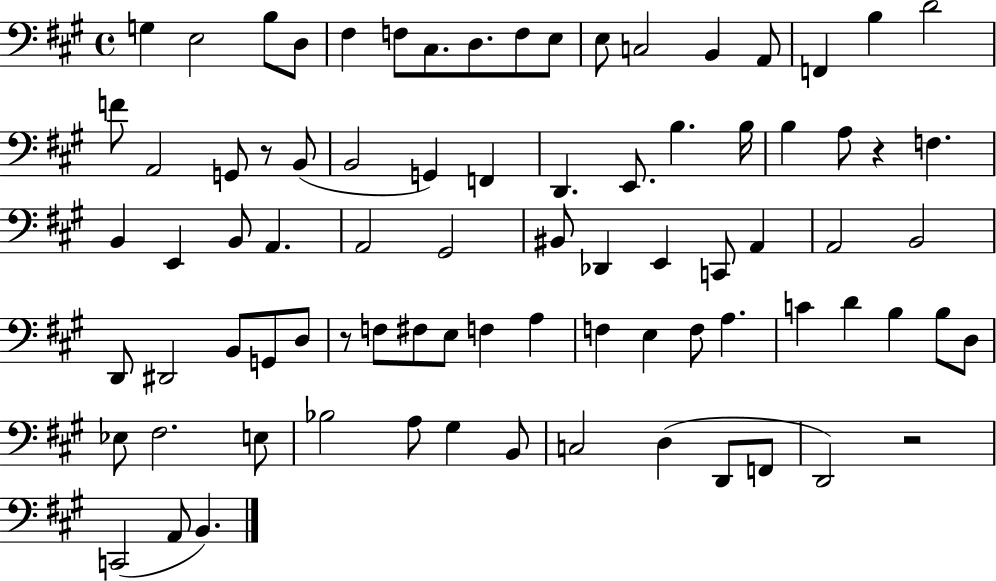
X:1
T:
M:C
L:1/8
K:A clef=bass
=G,2 E,4 B, D, | F,2 =F, C,3/2 D,3/2 =F, E, | E, =C,4 B,,2 A,, | =F,,2 B,2 D4 |
=F A,,4 =G,, z (B,, | B,,4 =G,,2) =F,,2 | D,,3 E,,3/2 B,3 B,/2 | B,2 A, z2 =F,3 |
B,,2 E,,2 B,, A,,3 | A,,4 G,,4 | ^B,, _D,,2 E,,2 =C,, A,,2 | A,,4 B,,4 |
D,, ^D,,4 B,, =G,, =D, | z =F, ^F, E, =F,2 A,2 | =F,2 E,2 =F, A,3 | =C2 D2 B,2 B, D, |
_E, F,6 =E, | _B,4 A, G,2 =B,, | =C,4 (D,2 D,, =F,, | D,,4) z4 |
(=C,,4 A,, B,,3) |]